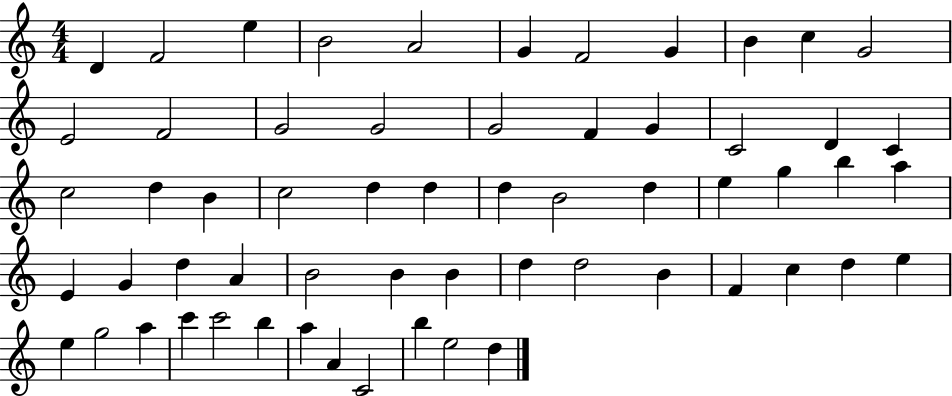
D4/q F4/h E5/q B4/h A4/h G4/q F4/h G4/q B4/q C5/q G4/h E4/h F4/h G4/h G4/h G4/h F4/q G4/q C4/h D4/q C4/q C5/h D5/q B4/q C5/h D5/q D5/q D5/q B4/h D5/q E5/q G5/q B5/q A5/q E4/q G4/q D5/q A4/q B4/h B4/q B4/q D5/q D5/h B4/q F4/q C5/q D5/q E5/q E5/q G5/h A5/q C6/q C6/h B5/q A5/q A4/q C4/h B5/q E5/h D5/q